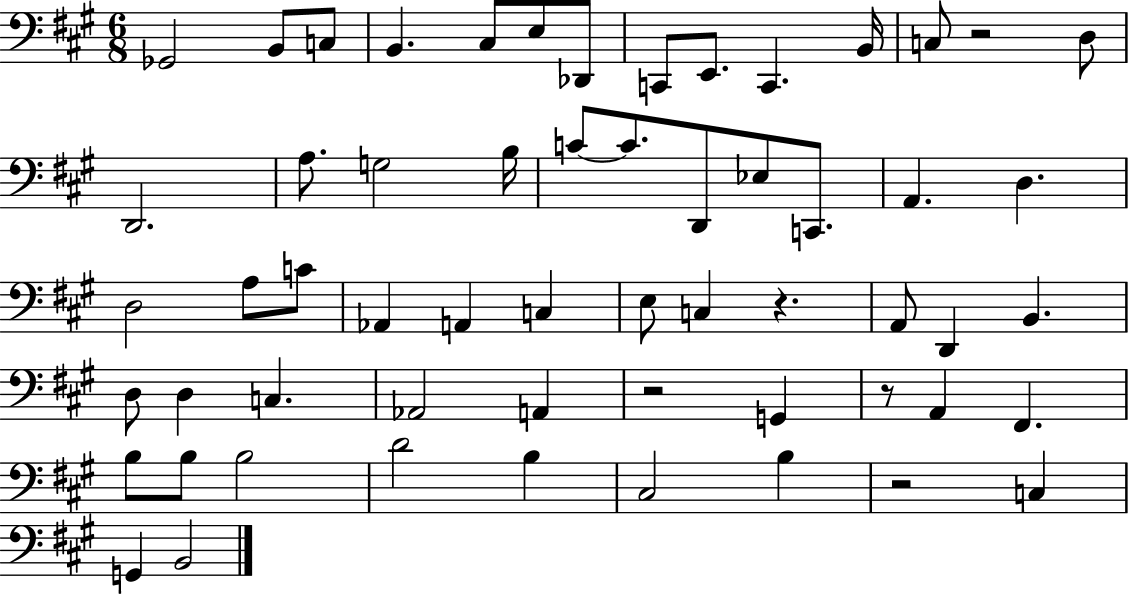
X:1
T:
M:6/8
L:1/8
K:A clef=bass
_G,,4 B,, =C, | B,,3 C, E, _D,, | =C,, E,,3/2 =C,,3 B,,/2 | =C, z4 D, |
D,,6 | A,3/2 =G,4 B,/2 | =C- =C3/2 D,, _E, =C,,3/2 | A,,3 D,3 |
D,4 A, =C | _A,,2 =A,,2 =C,2 | E, =C,2 z3 | A,, D,,2 B,,3 |
D, D,2 =C,3 | _A,,4 =A,,2 | z4 =G,,2 | z A,,2 F,,3 |
B, B, B,4 | D4 B,2 | C,4 B,2 | z4 =C,2 |
=G,,2 B,,4 |]